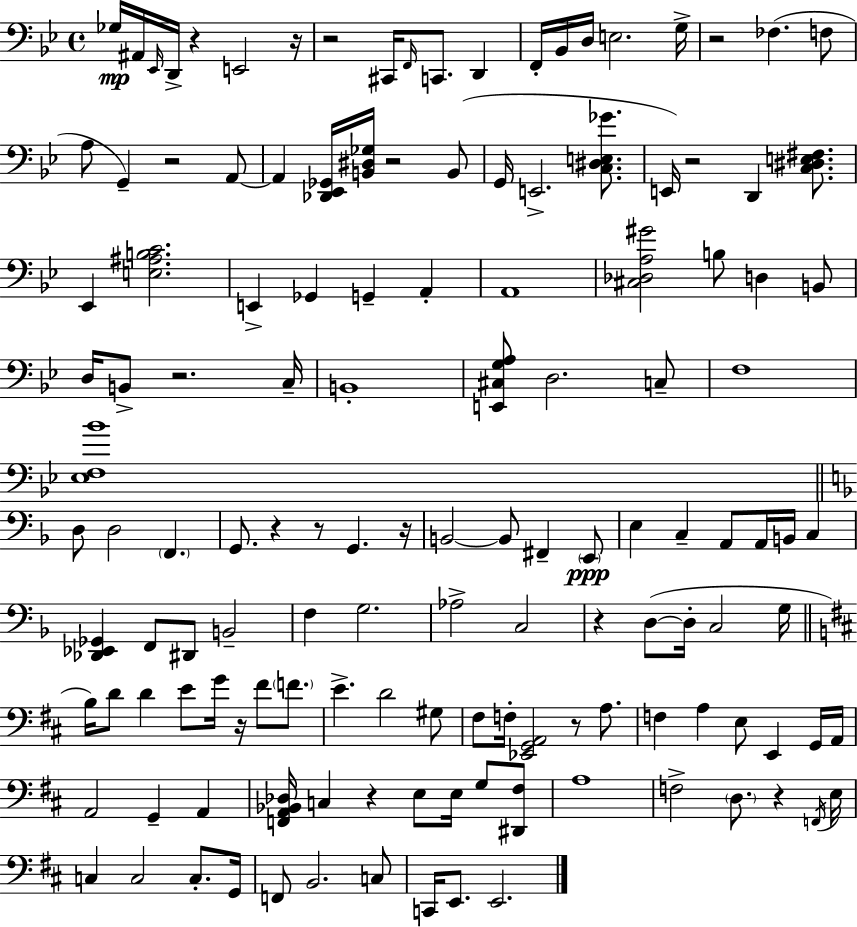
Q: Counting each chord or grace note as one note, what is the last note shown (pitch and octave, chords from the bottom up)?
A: E2